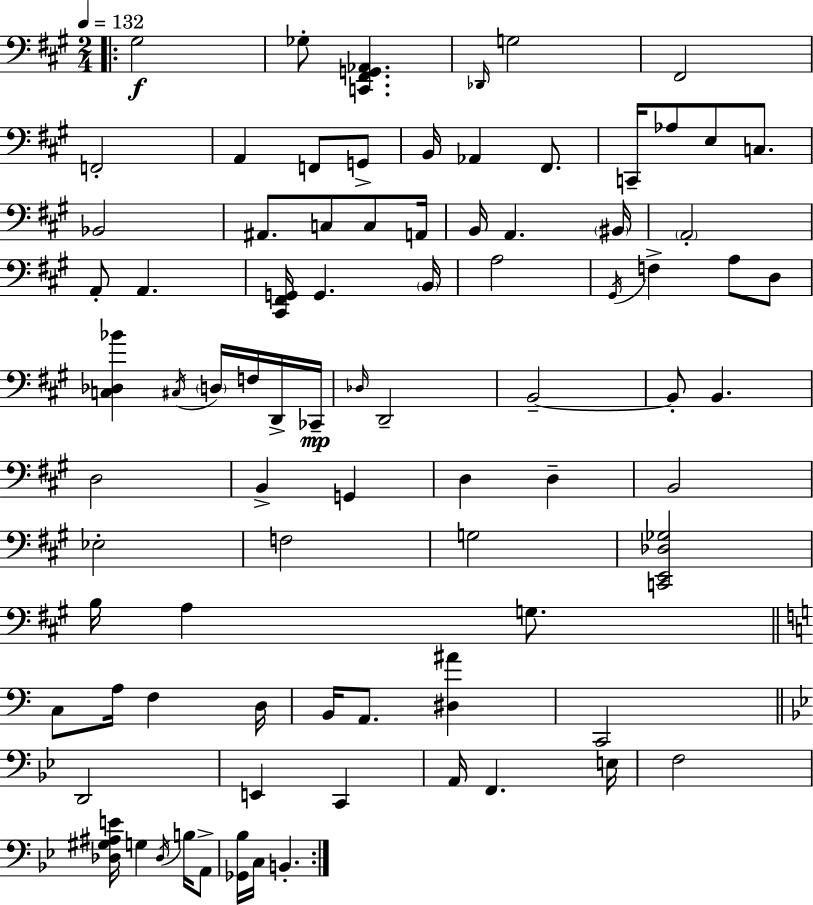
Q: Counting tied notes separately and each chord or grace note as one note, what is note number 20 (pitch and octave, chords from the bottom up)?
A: C3